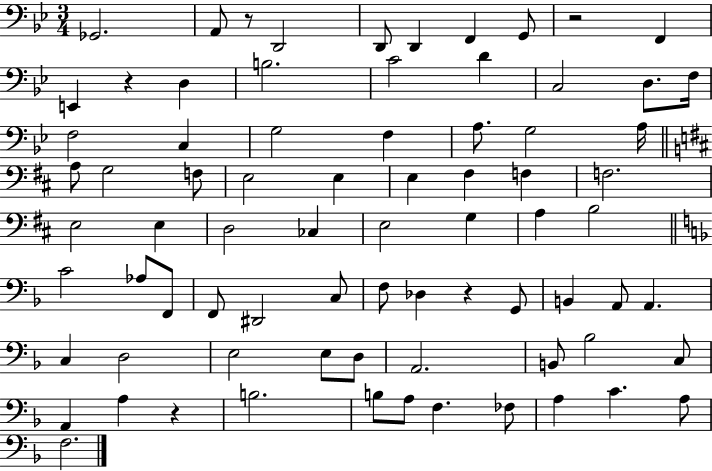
Gb2/h. A2/e R/e D2/h D2/e D2/q F2/q G2/e R/h F2/q E2/q R/q D3/q B3/h. C4/h D4/q C3/h D3/e. F3/s F3/h C3/q G3/h F3/q A3/e. G3/h A3/s A3/e G3/h F3/e E3/h E3/q E3/q F#3/q F3/q F3/h. E3/h E3/q D3/h Cb3/q E3/h G3/q A3/q B3/h C4/h Ab3/e F2/e F2/e D#2/h C3/e F3/e Db3/q R/q G2/e B2/q A2/e A2/q. C3/q D3/h E3/h E3/e D3/e A2/h. B2/e Bb3/h C3/e A2/q A3/q R/q B3/h. B3/e A3/e F3/q. Fb3/e A3/q C4/q. A3/e F3/h.